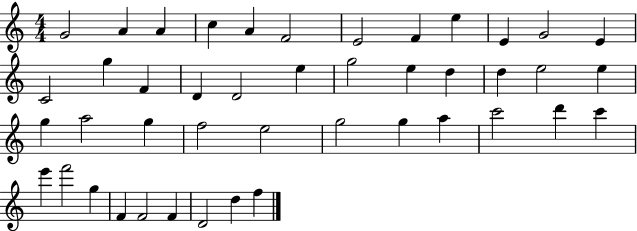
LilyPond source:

{
  \clef treble
  \numericTimeSignature
  \time 4/4
  \key c \major
  g'2 a'4 a'4 | c''4 a'4 f'2 | e'2 f'4 e''4 | e'4 g'2 e'4 | \break c'2 g''4 f'4 | d'4 d'2 e''4 | g''2 e''4 d''4 | d''4 e''2 e''4 | \break g''4 a''2 g''4 | f''2 e''2 | g''2 g''4 a''4 | c'''2 d'''4 c'''4 | \break e'''4 f'''2 g''4 | f'4 f'2 f'4 | d'2 d''4 f''4 | \bar "|."
}